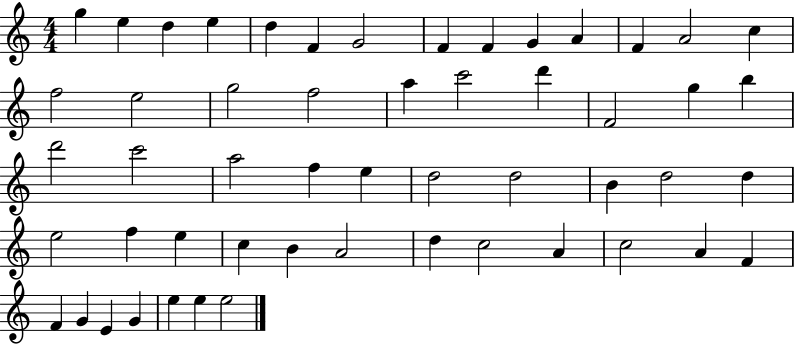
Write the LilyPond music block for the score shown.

{
  \clef treble
  \numericTimeSignature
  \time 4/4
  \key c \major
  g''4 e''4 d''4 e''4 | d''4 f'4 g'2 | f'4 f'4 g'4 a'4 | f'4 a'2 c''4 | \break f''2 e''2 | g''2 f''2 | a''4 c'''2 d'''4 | f'2 g''4 b''4 | \break d'''2 c'''2 | a''2 f''4 e''4 | d''2 d''2 | b'4 d''2 d''4 | \break e''2 f''4 e''4 | c''4 b'4 a'2 | d''4 c''2 a'4 | c''2 a'4 f'4 | \break f'4 g'4 e'4 g'4 | e''4 e''4 e''2 | \bar "|."
}